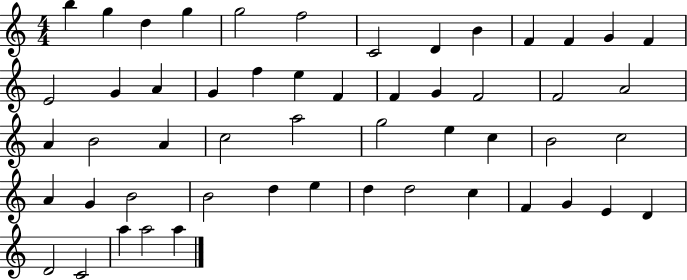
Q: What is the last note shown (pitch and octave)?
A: A5